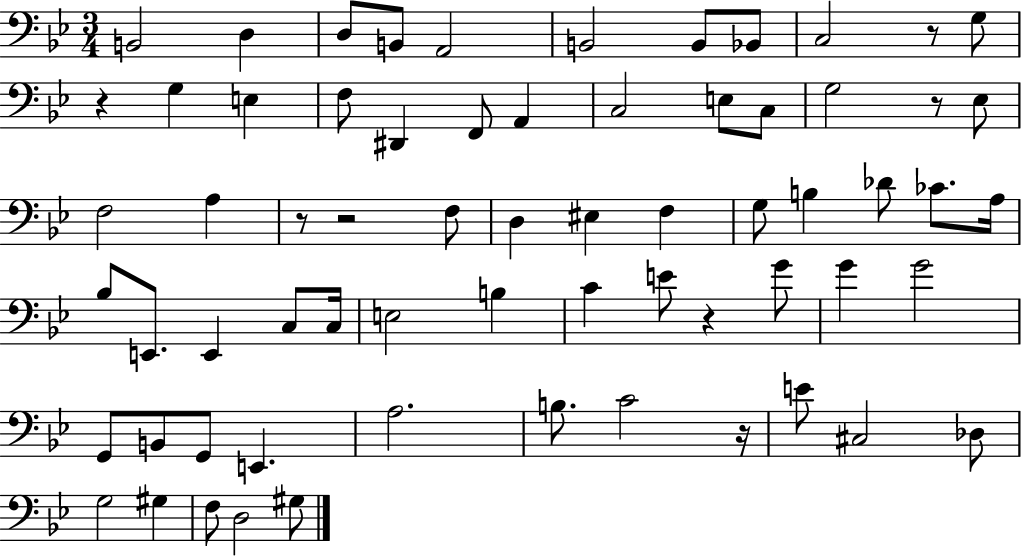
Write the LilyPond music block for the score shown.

{
  \clef bass
  \numericTimeSignature
  \time 3/4
  \key bes \major
  b,2 d4 | d8 b,8 a,2 | b,2 b,8 bes,8 | c2 r8 g8 | \break r4 g4 e4 | f8 dis,4 f,8 a,4 | c2 e8 c8 | g2 r8 ees8 | \break f2 a4 | r8 r2 f8 | d4 eis4 f4 | g8 b4 des'8 ces'8. a16 | \break bes8 e,8. e,4 c8 c16 | e2 b4 | c'4 e'8 r4 g'8 | g'4 g'2 | \break g,8 b,8 g,8 e,4. | a2. | b8. c'2 r16 | e'8 cis2 des8 | \break g2 gis4 | f8 d2 gis8 | \bar "|."
}